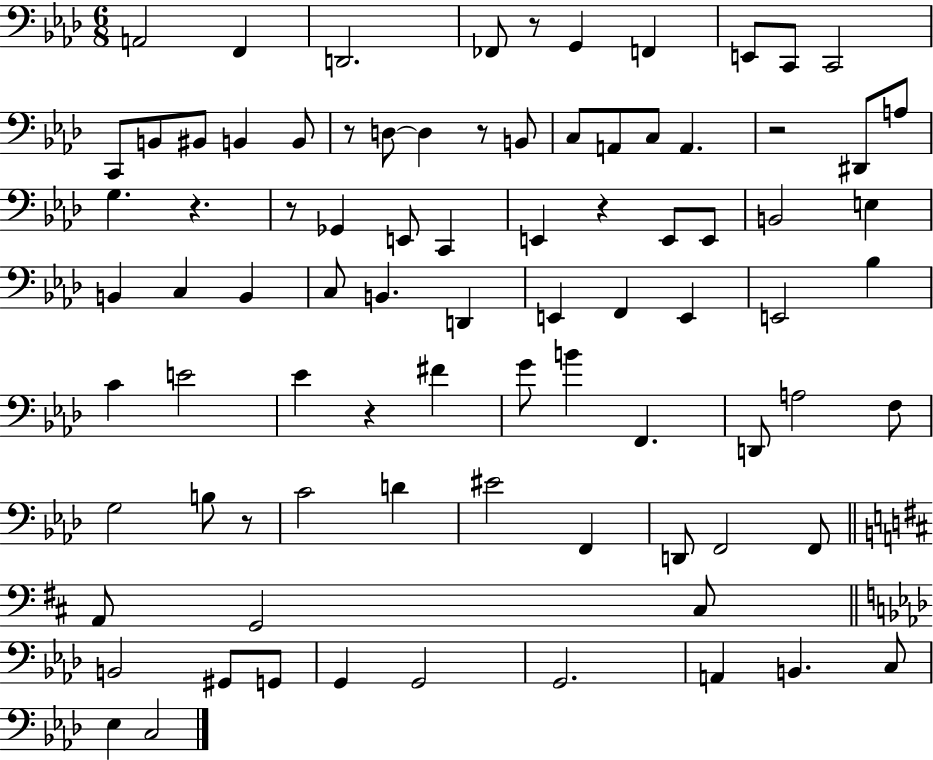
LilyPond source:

{
  \clef bass
  \numericTimeSignature
  \time 6/8
  \key aes \major
  a,2 f,4 | d,2. | fes,8 r8 g,4 f,4 | e,8 c,8 c,2 | \break c,8 b,8 bis,8 b,4 b,8 | r8 d8~ d4 r8 b,8 | c8 a,8 c8 a,4. | r2 dis,8 a8 | \break g4. r4. | r8 ges,4 e,8 c,4 | e,4 r4 e,8 e,8 | b,2 e4 | \break b,4 c4 b,4 | c8 b,4. d,4 | e,4 f,4 e,4 | e,2 bes4 | \break c'4 e'2 | ees'4 r4 fis'4 | g'8 b'4 f,4. | d,8 a2 f8 | \break g2 b8 r8 | c'2 d'4 | eis'2 f,4 | d,8 f,2 f,8 | \break \bar "||" \break \key d \major a,8 g,2 cis8 | \bar "||" \break \key aes \major b,2 gis,8 g,8 | g,4 g,2 | g,2. | a,4 b,4. c8 | \break ees4 c2 | \bar "|."
}